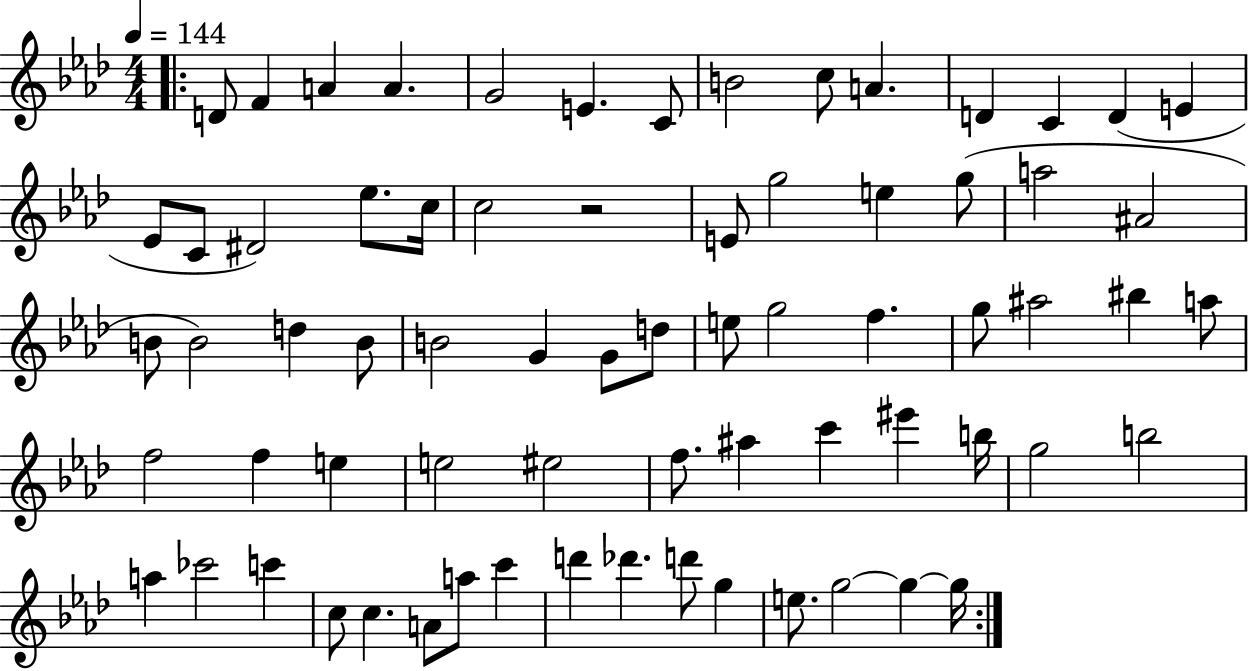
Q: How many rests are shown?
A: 1